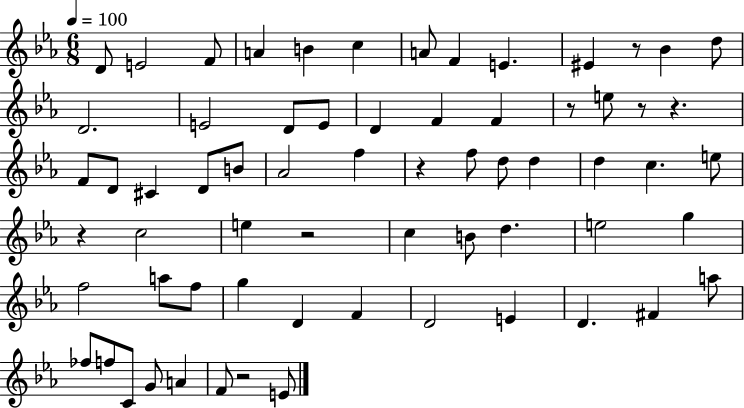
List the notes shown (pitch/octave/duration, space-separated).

D4/e E4/h F4/e A4/q B4/q C5/q A4/e F4/q E4/q. E#4/q R/e Bb4/q D5/e D4/h. E4/h D4/e E4/e D4/q F4/q F4/q R/e E5/e R/e R/q. F4/e D4/e C#4/q D4/e B4/e Ab4/h F5/q R/q F5/e D5/e D5/q D5/q C5/q. E5/e R/q C5/h E5/q R/h C5/q B4/e D5/q. E5/h G5/q F5/h A5/e F5/e G5/q D4/q F4/q D4/h E4/q D4/q. F#4/q A5/e Fb5/e F5/e C4/e G4/e A4/q F4/e R/h E4/e